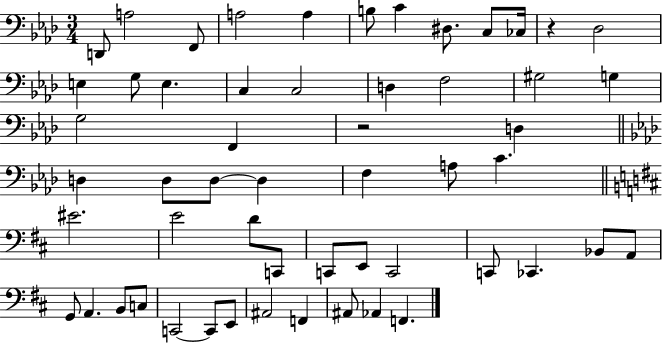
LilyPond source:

{
  \clef bass
  \numericTimeSignature
  \time 3/4
  \key aes \major
  d,8 a2 f,8 | a2 a4 | b8 c'4 dis8. c8 ces16 | r4 des2 | \break e4 g8 e4. | c4 c2 | d4 f2 | gis2 g4 | \break g2 f,4 | r2 d4 | \bar "||" \break \key f \minor d4 d8 d8~ d4 | f4 a8 c'4. | \bar "||" \break \key b \minor eis'2. | e'2 d'8 c,8 | c,8 e,8 c,2 | c,8 ces,4. bes,8 a,8 | \break g,8 a,4. b,8 c8 | c,2~ c,8 e,8 | ais,2 f,4 | ais,8 aes,4 f,4. | \break \bar "|."
}